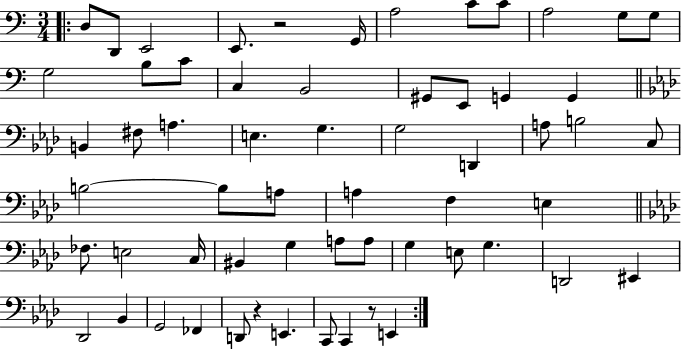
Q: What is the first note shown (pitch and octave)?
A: D3